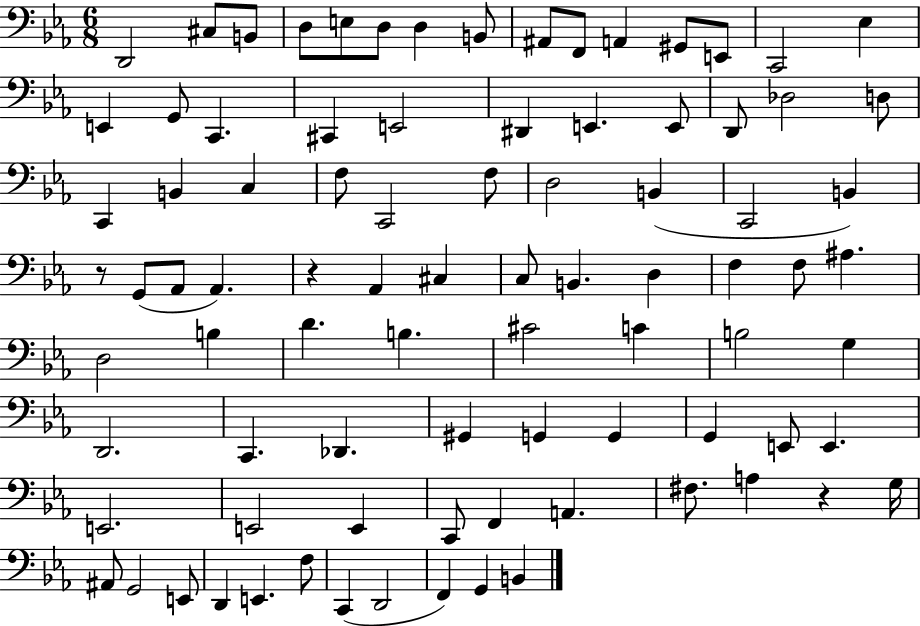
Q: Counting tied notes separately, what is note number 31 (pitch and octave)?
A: C2